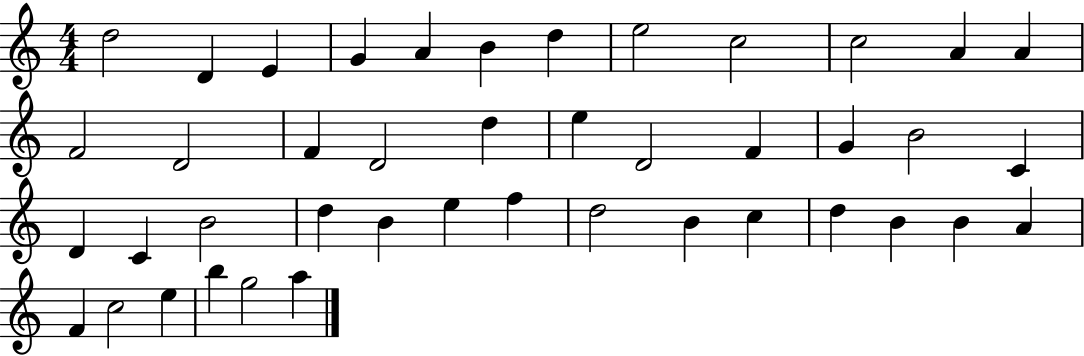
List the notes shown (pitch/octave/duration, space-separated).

D5/h D4/q E4/q G4/q A4/q B4/q D5/q E5/h C5/h C5/h A4/q A4/q F4/h D4/h F4/q D4/h D5/q E5/q D4/h F4/q G4/q B4/h C4/q D4/q C4/q B4/h D5/q B4/q E5/q F5/q D5/h B4/q C5/q D5/q B4/q B4/q A4/q F4/q C5/h E5/q B5/q G5/h A5/q